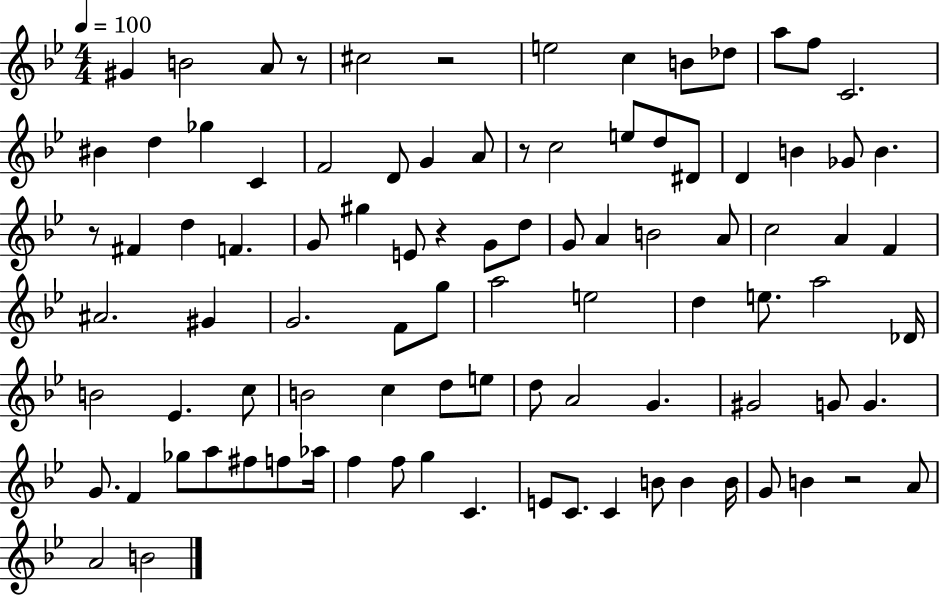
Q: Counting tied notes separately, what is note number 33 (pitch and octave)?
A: E4